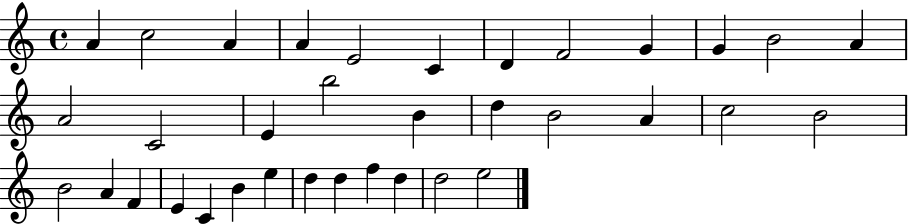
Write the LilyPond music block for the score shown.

{
  \clef treble
  \time 4/4
  \defaultTimeSignature
  \key c \major
  a'4 c''2 a'4 | a'4 e'2 c'4 | d'4 f'2 g'4 | g'4 b'2 a'4 | \break a'2 c'2 | e'4 b''2 b'4 | d''4 b'2 a'4 | c''2 b'2 | \break b'2 a'4 f'4 | e'4 c'4 b'4 e''4 | d''4 d''4 f''4 d''4 | d''2 e''2 | \break \bar "|."
}